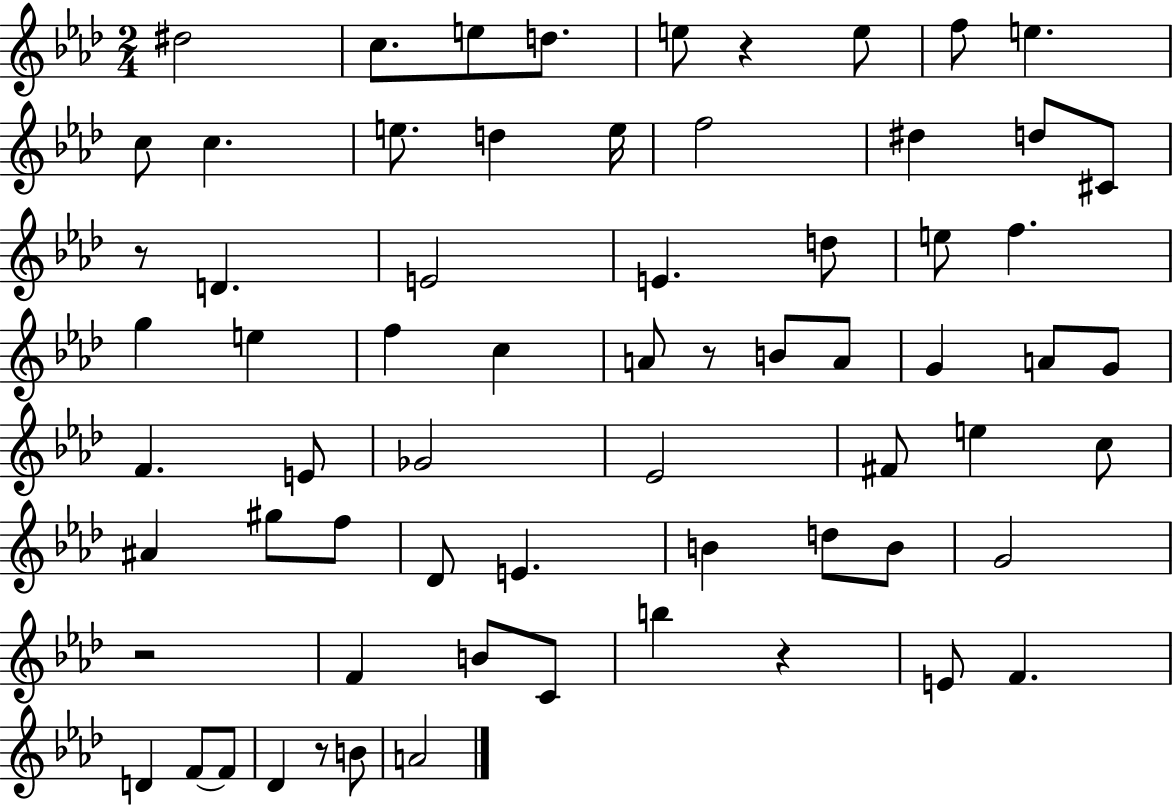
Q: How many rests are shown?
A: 6